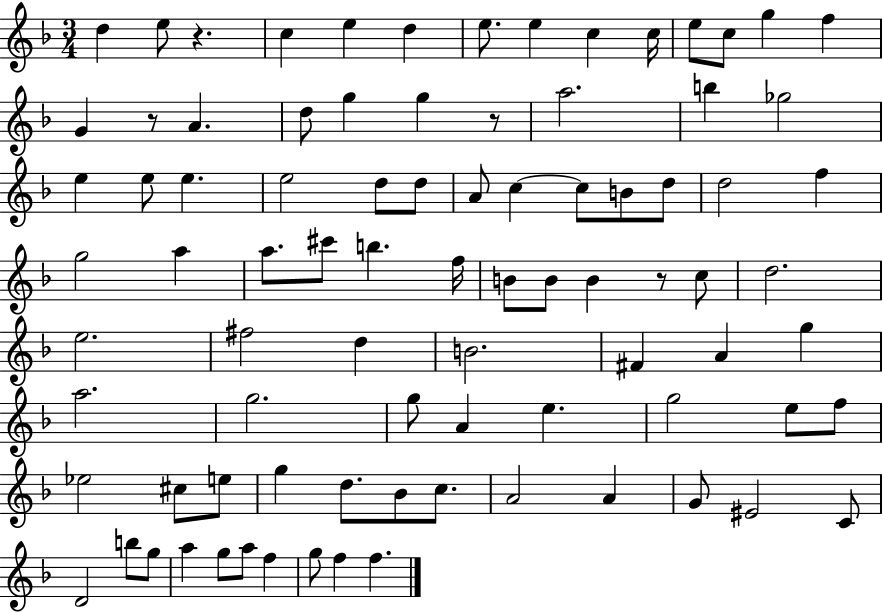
D5/q E5/e R/q. C5/q E5/q D5/q E5/e. E5/q C5/q C5/s E5/e C5/e G5/q F5/q G4/q R/e A4/q. D5/e G5/q G5/q R/e A5/h. B5/q Gb5/h E5/q E5/e E5/q. E5/h D5/e D5/e A4/e C5/q C5/e B4/e D5/e D5/h F5/q G5/h A5/q A5/e. C#6/e B5/q. F5/s B4/e B4/e B4/q R/e C5/e D5/h. E5/h. F#5/h D5/q B4/h. F#4/q A4/q G5/q A5/h. G5/h. G5/e A4/q E5/q. G5/h E5/e F5/e Eb5/h C#5/e E5/e G5/q D5/e. Bb4/e C5/e. A4/h A4/q G4/e E#4/h C4/e D4/h B5/e G5/e A5/q G5/e A5/e F5/q G5/e F5/q F5/q.